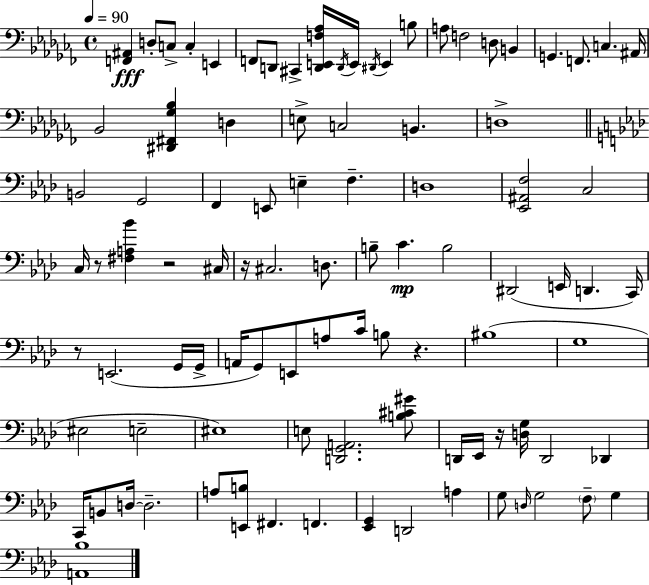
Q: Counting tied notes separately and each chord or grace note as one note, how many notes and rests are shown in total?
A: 95